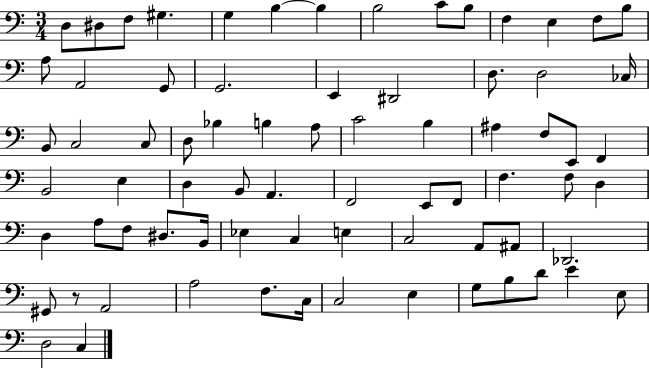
X:1
T:
M:3/4
L:1/8
K:C clef=bass
D, ^D, F, ^G,3 | G,2 B,2- B,2 | B,4 C B, | F,2 E,2 F, B, |
A, A,,4 G,, | G,,6 | E,,2 ^D,,4 | D,3/2 D,4 _C,/2 |
B,, C,4 C, | D, _B,2 =B,2 A, | C4 B,2 | ^A,2 F, E,, F,,2 |
B,,4 E,2 | D,2 B,, A,,3 | F,,4 E,, F,, | F,3 F, D,2 |
D,2 A, F, ^D,3/2 B,,/2 | _E,2 C,2 =E,2 | C,4 A,, ^A,, | _D,,6 |
^G,, z A,,4 | A,4 F,3/2 C,/2 | C,4 E,2 | G, B, D E2 E, |
D,4 C,2 |]